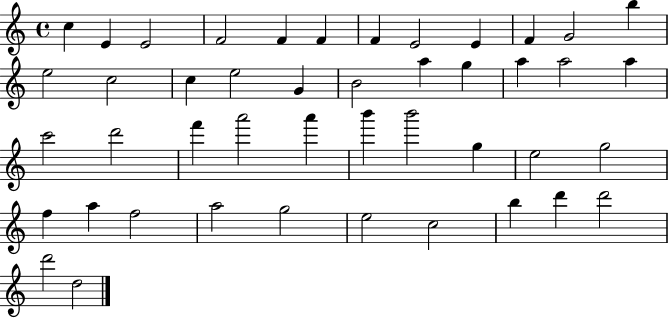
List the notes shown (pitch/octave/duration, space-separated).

C5/q E4/q E4/h F4/h F4/q F4/q F4/q E4/h E4/q F4/q G4/h B5/q E5/h C5/h C5/q E5/h G4/q B4/h A5/q G5/q A5/q A5/h A5/q C6/h D6/h F6/q A6/h A6/q B6/q B6/h G5/q E5/h G5/h F5/q A5/q F5/h A5/h G5/h E5/h C5/h B5/q D6/q D6/h D6/h D5/h